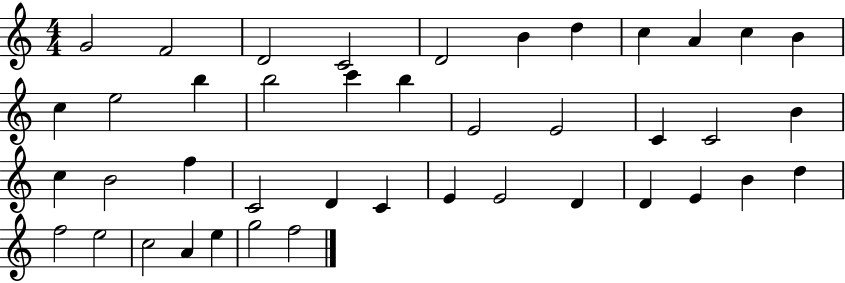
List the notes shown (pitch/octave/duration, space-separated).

G4/h F4/h D4/h C4/h D4/h B4/q D5/q C5/q A4/q C5/q B4/q C5/q E5/h B5/q B5/h C6/q B5/q E4/h E4/h C4/q C4/h B4/q C5/q B4/h F5/q C4/h D4/q C4/q E4/q E4/h D4/q D4/q E4/q B4/q D5/q F5/h E5/h C5/h A4/q E5/q G5/h F5/h